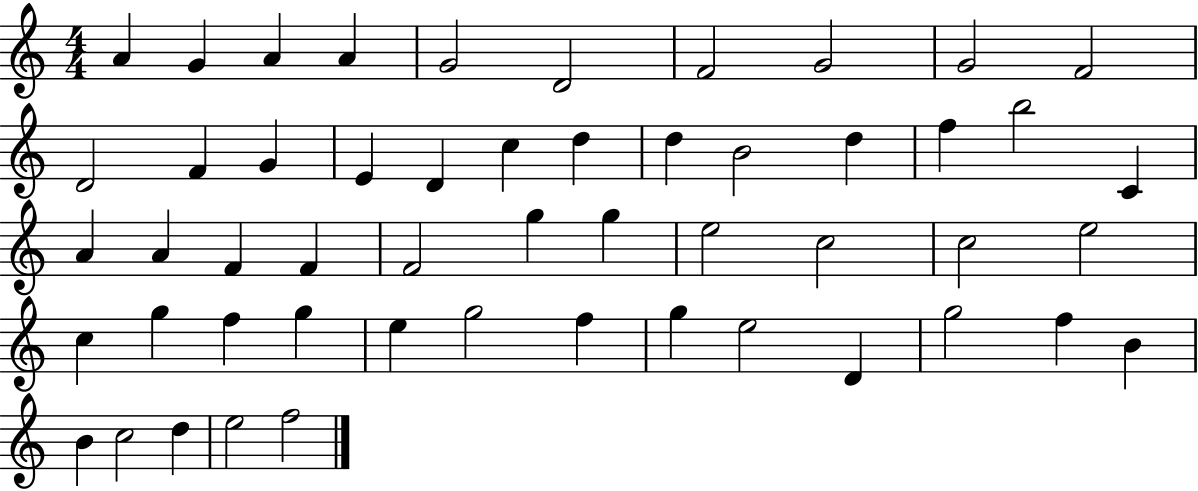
{
  \clef treble
  \numericTimeSignature
  \time 4/4
  \key c \major
  a'4 g'4 a'4 a'4 | g'2 d'2 | f'2 g'2 | g'2 f'2 | \break d'2 f'4 g'4 | e'4 d'4 c''4 d''4 | d''4 b'2 d''4 | f''4 b''2 c'4 | \break a'4 a'4 f'4 f'4 | f'2 g''4 g''4 | e''2 c''2 | c''2 e''2 | \break c''4 g''4 f''4 g''4 | e''4 g''2 f''4 | g''4 e''2 d'4 | g''2 f''4 b'4 | \break b'4 c''2 d''4 | e''2 f''2 | \bar "|."
}